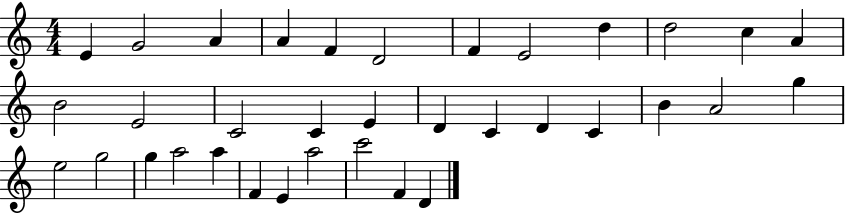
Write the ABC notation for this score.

X:1
T:
M:4/4
L:1/8
K:C
E2 G4 A2 | A2 F2 D4 | F2 E4 d2 | d4 c2 A2 |
B4 E4 | C4 C2 E2 | D2 C2 D2 C2 | B2 A4 g2 |
e4 g4 | g2 a4 a2 | F2 E2 a4 | c'4 F2 D2 |]